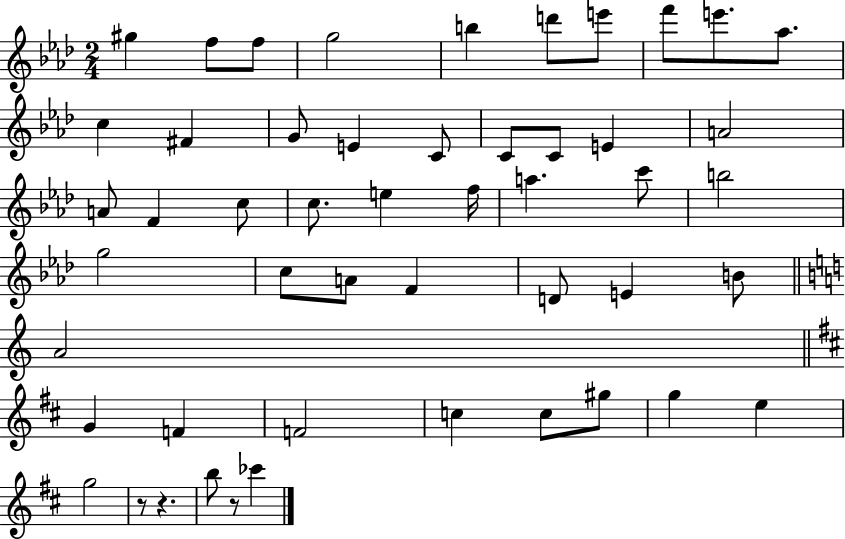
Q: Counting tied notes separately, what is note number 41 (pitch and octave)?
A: C5